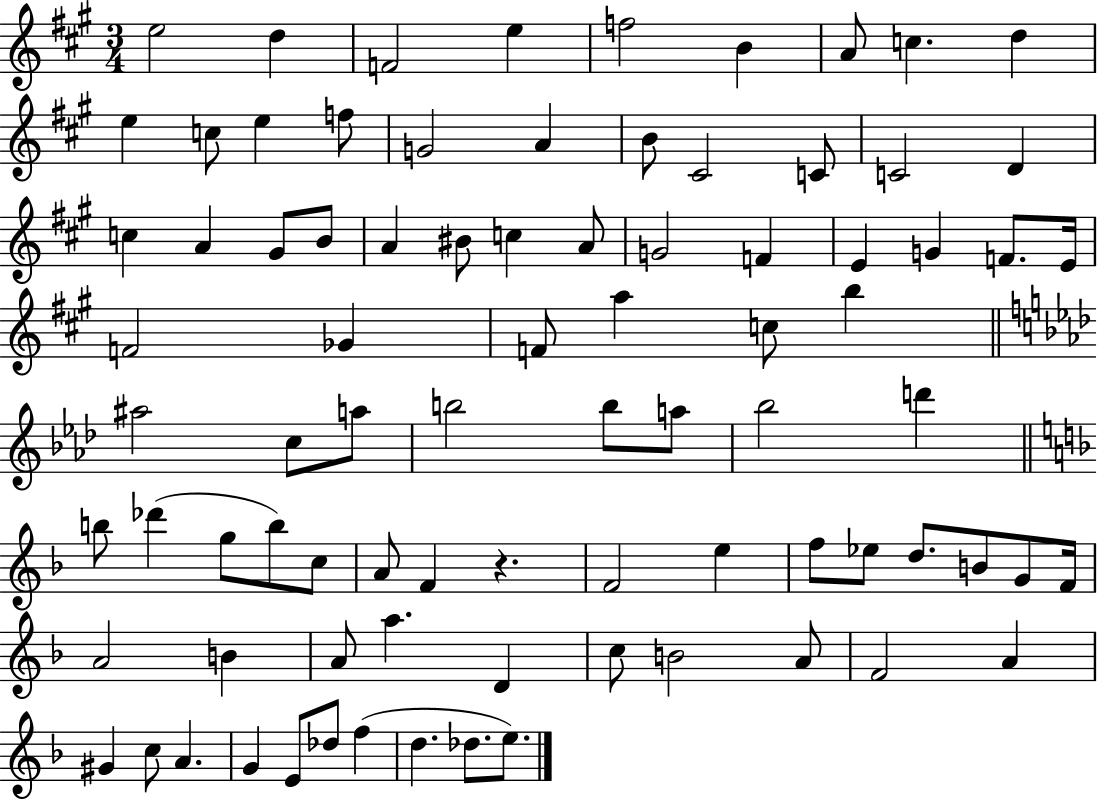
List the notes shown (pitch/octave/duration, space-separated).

E5/h D5/q F4/h E5/q F5/h B4/q A4/e C5/q. D5/q E5/q C5/e E5/q F5/e G4/h A4/q B4/e C#4/h C4/e C4/h D4/q C5/q A4/q G#4/e B4/e A4/q B#4/e C5/q A4/e G4/h F4/q E4/q G4/q F4/e. E4/s F4/h Gb4/q F4/e A5/q C5/e B5/q A#5/h C5/e A5/e B5/h B5/e A5/e Bb5/h D6/q B5/e Db6/q G5/e B5/e C5/e A4/e F4/q R/q. F4/h E5/q F5/e Eb5/e D5/e. B4/e G4/e F4/s A4/h B4/q A4/e A5/q. D4/q C5/e B4/h A4/e F4/h A4/q G#4/q C5/e A4/q. G4/q E4/e Db5/e F5/q D5/q. Db5/e. E5/e.